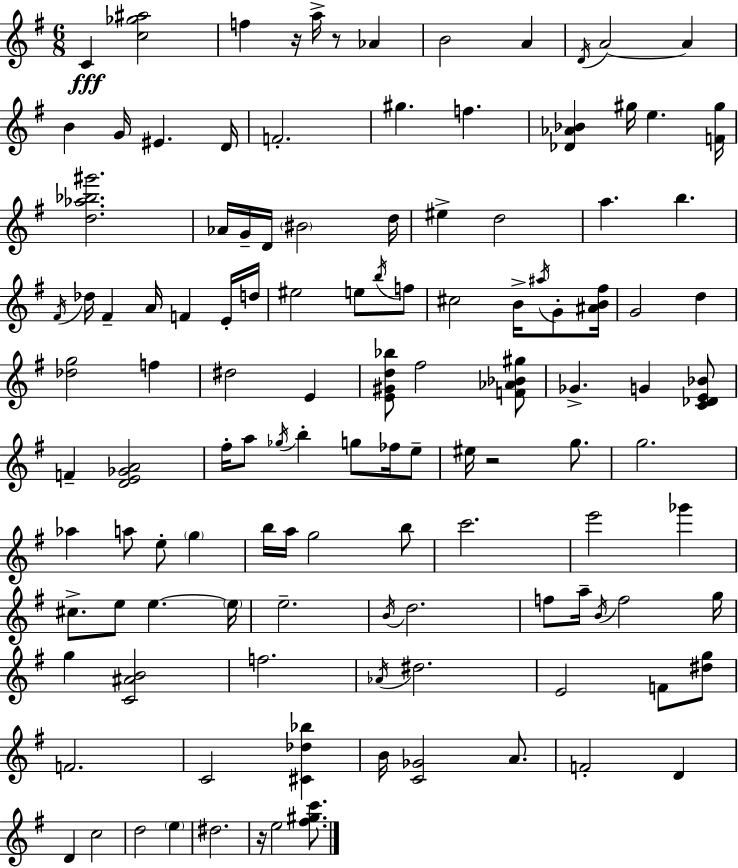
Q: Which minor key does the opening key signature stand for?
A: E minor